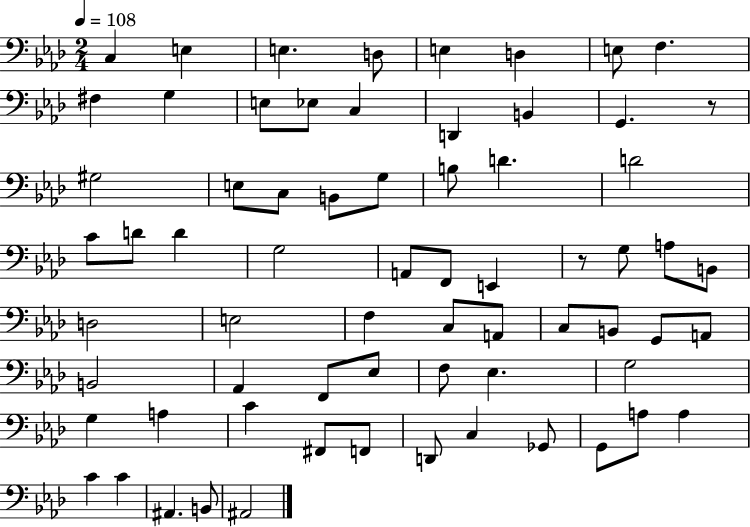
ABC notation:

X:1
T:
M:2/4
L:1/8
Q:1/4=108
K:Ab clef=bass
C,2 =E,2 | =E,3 =D, | =E,2 =D,2 | =E, F,3 |
^F,2 G,2 | =E, _E, C,2 | =D,,2 =B,,2 | G,,3 z |
^G,4 | =E, C, =B,, G, | =B, =D3 | =D4 |
C =D =D2 | G,4 | =A,, F,, =E,,2 | z G, =A, =B,, |
=D,4 | =E,4 | F,2 C, =A,, | C, =B,, G,, =A,, |
=B,,4 | A,,2 F,, E, | F, E,3 | G,4 |
G,2 =A,2 | C2 ^F,, =F,, | =D,, C,2 _G,, | G,, =A, =A,2 |
C2 C2 | ^A,,3 =B,, | ^A,,4 |]